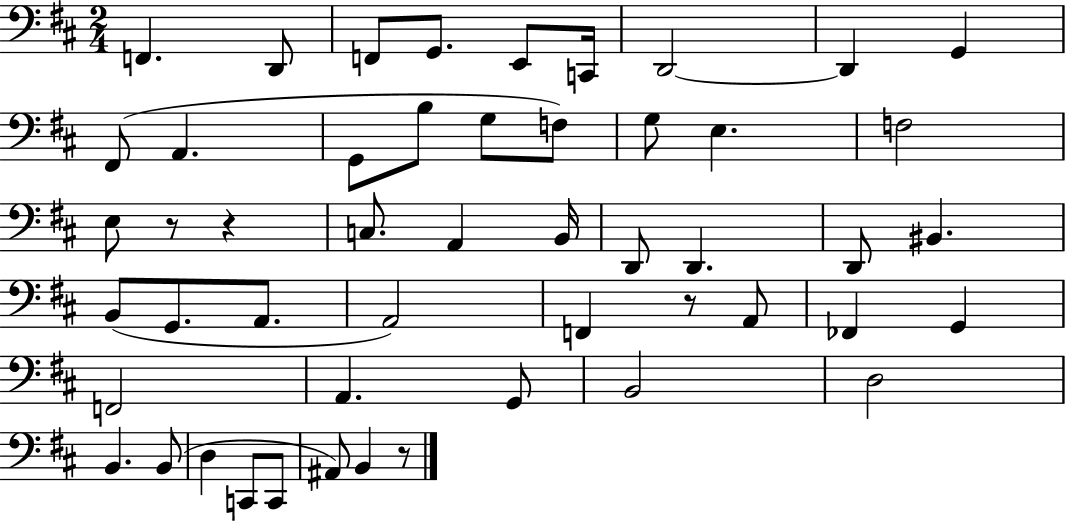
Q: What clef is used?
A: bass